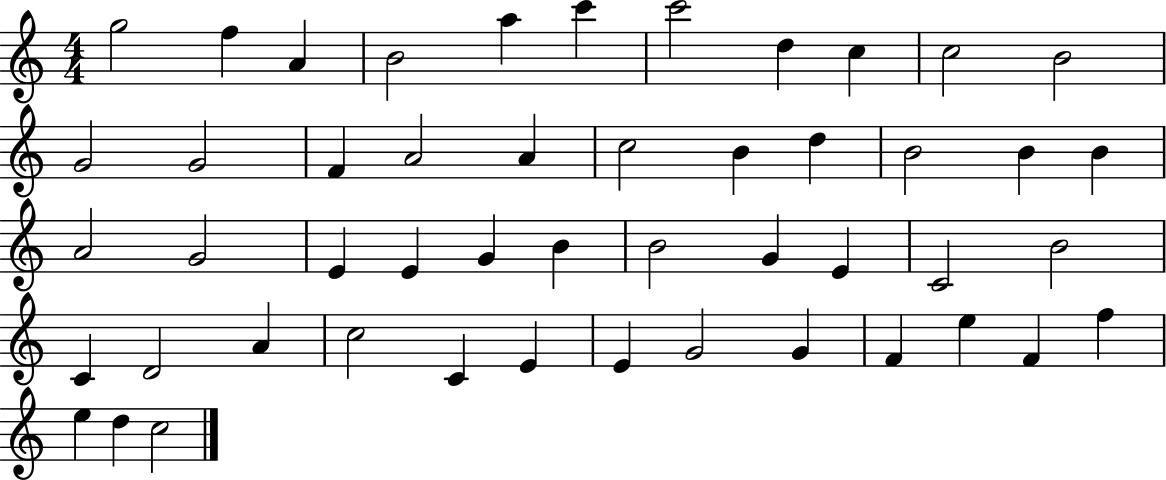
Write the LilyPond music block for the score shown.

{
  \clef treble
  \numericTimeSignature
  \time 4/4
  \key c \major
  g''2 f''4 a'4 | b'2 a''4 c'''4 | c'''2 d''4 c''4 | c''2 b'2 | \break g'2 g'2 | f'4 a'2 a'4 | c''2 b'4 d''4 | b'2 b'4 b'4 | \break a'2 g'2 | e'4 e'4 g'4 b'4 | b'2 g'4 e'4 | c'2 b'2 | \break c'4 d'2 a'4 | c''2 c'4 e'4 | e'4 g'2 g'4 | f'4 e''4 f'4 f''4 | \break e''4 d''4 c''2 | \bar "|."
}